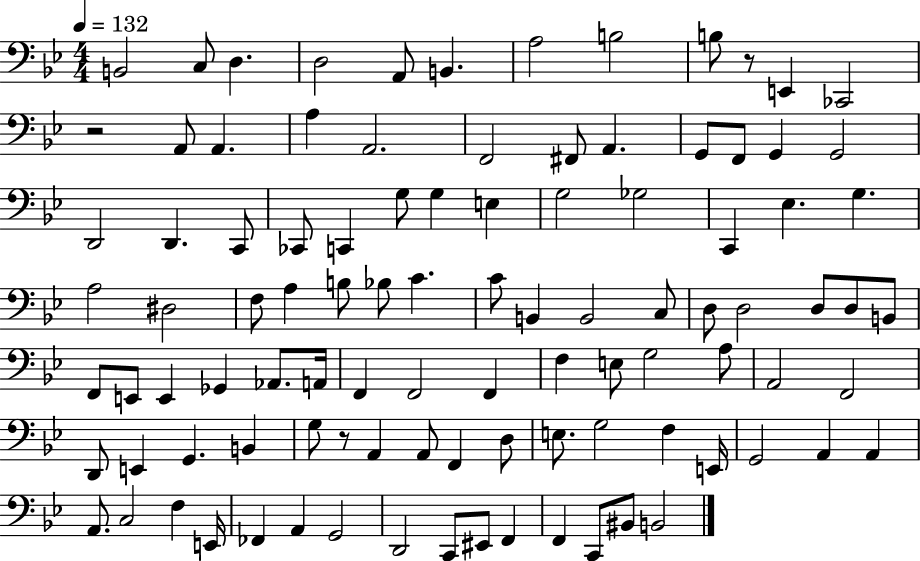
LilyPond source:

{
  \clef bass
  \numericTimeSignature
  \time 4/4
  \key bes \major
  \tempo 4 = 132
  b,2 c8 d4. | d2 a,8 b,4. | a2 b2 | b8 r8 e,4 ces,2 | \break r2 a,8 a,4. | a4 a,2. | f,2 fis,8 a,4. | g,8 f,8 g,4 g,2 | \break d,2 d,4. c,8 | ces,8 c,4 g8 g4 e4 | g2 ges2 | c,4 ees4. g4. | \break a2 dis2 | f8 a4 b8 bes8 c'4. | c'8 b,4 b,2 c8 | d8 d2 d8 d8 b,8 | \break f,8 e,8 e,4 ges,4 aes,8. a,16 | f,4 f,2 f,4 | f4 e8 g2 a8 | a,2 f,2 | \break d,8 e,4 g,4. b,4 | g8 r8 a,4 a,8 f,4 d8 | e8. g2 f4 e,16 | g,2 a,4 a,4 | \break a,8. c2 f4 e,16 | fes,4 a,4 g,2 | d,2 c,8 eis,8 f,4 | f,4 c,8 bis,8 b,2 | \break \bar "|."
}